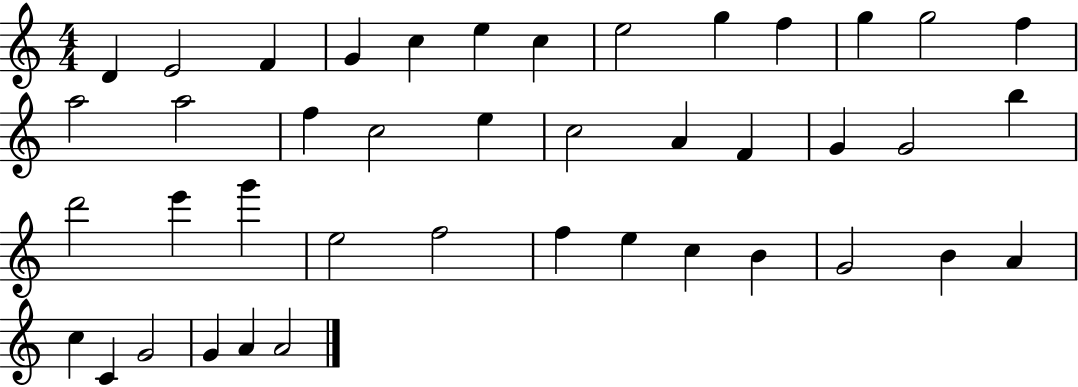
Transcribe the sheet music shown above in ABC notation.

X:1
T:
M:4/4
L:1/8
K:C
D2 E4 F2 | G2 c2 e2 c2 | e4 g2 f2 | g2 g4 f2 |
a4 a4 | f2 c4 e2 | c4 A2 F2 | G2 G4 b2 |
d'4 e'2 g'2 | e4 f4 | f2 e2 c2 B2 | G4 B2 A2 |
c2 C2 G4 | G2 A2 A4 |]